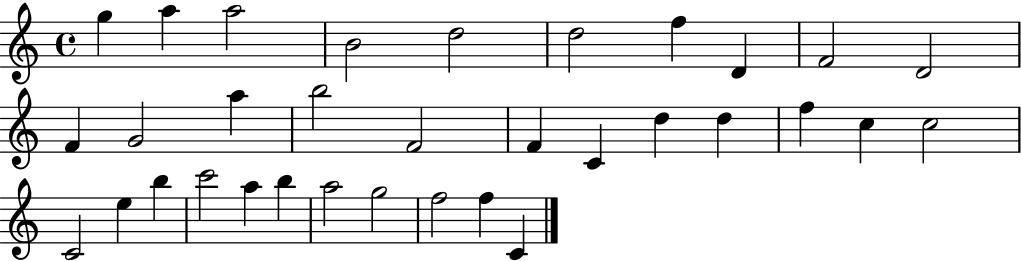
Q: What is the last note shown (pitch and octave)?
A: C4